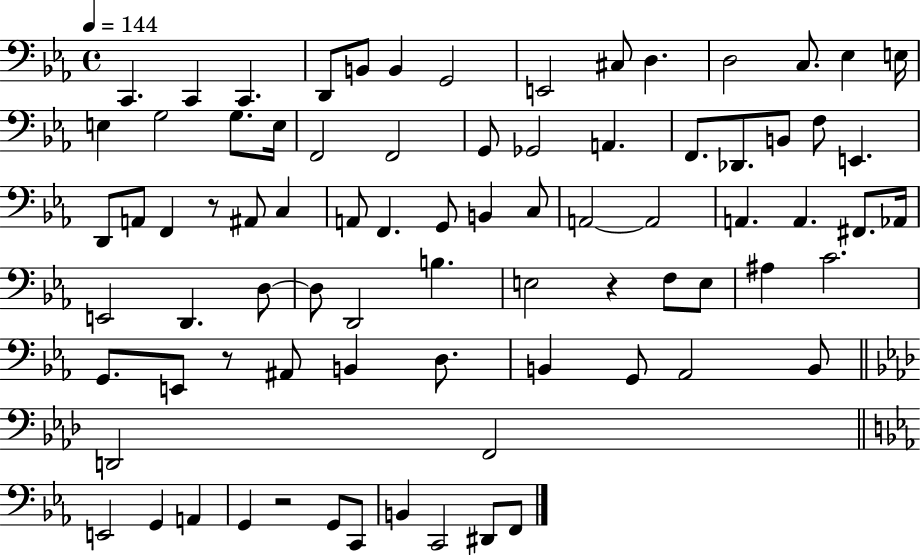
{
  \clef bass
  \time 4/4
  \defaultTimeSignature
  \key ees \major
  \tempo 4 = 144
  c,4. c,4 c,4. | d,8 b,8 b,4 g,2 | e,2 cis8 d4. | d2 c8. ees4 e16 | \break e4 g2 g8. e16 | f,2 f,2 | g,8 ges,2 a,4. | f,8. des,8. b,8 f8 e,4. | \break d,8 a,8 f,4 r8 ais,8 c4 | a,8 f,4. g,8 b,4 c8 | a,2~ a,2 | a,4. a,4. fis,8. aes,16 | \break e,2 d,4. d8~ | d8 d,2 b4. | e2 r4 f8 e8 | ais4 c'2. | \break g,8. e,8 r8 ais,8 b,4 d8. | b,4 g,8 aes,2 b,8 | \bar "||" \break \key f \minor d,2 f,2 | \bar "||" \break \key ees \major e,2 g,4 a,4 | g,4 r2 g,8 c,8 | b,4 c,2 dis,8 f,8 | \bar "|."
}